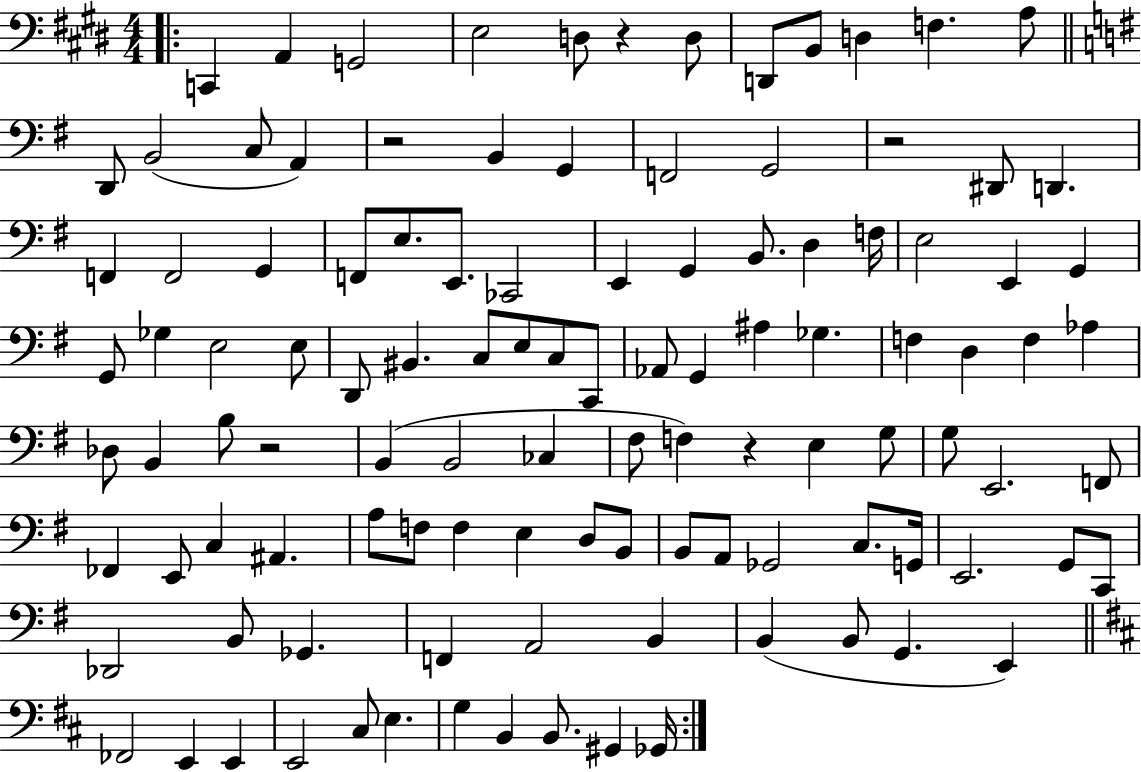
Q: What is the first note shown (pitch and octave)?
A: C2